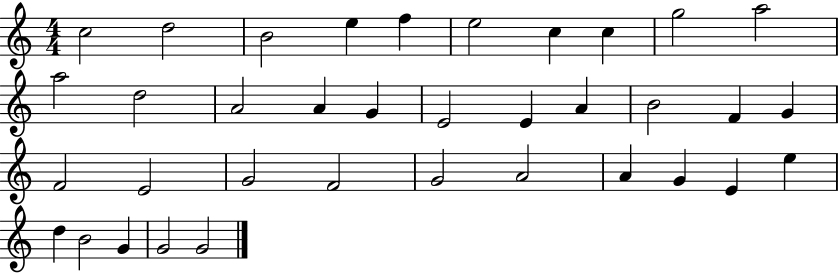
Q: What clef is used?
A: treble